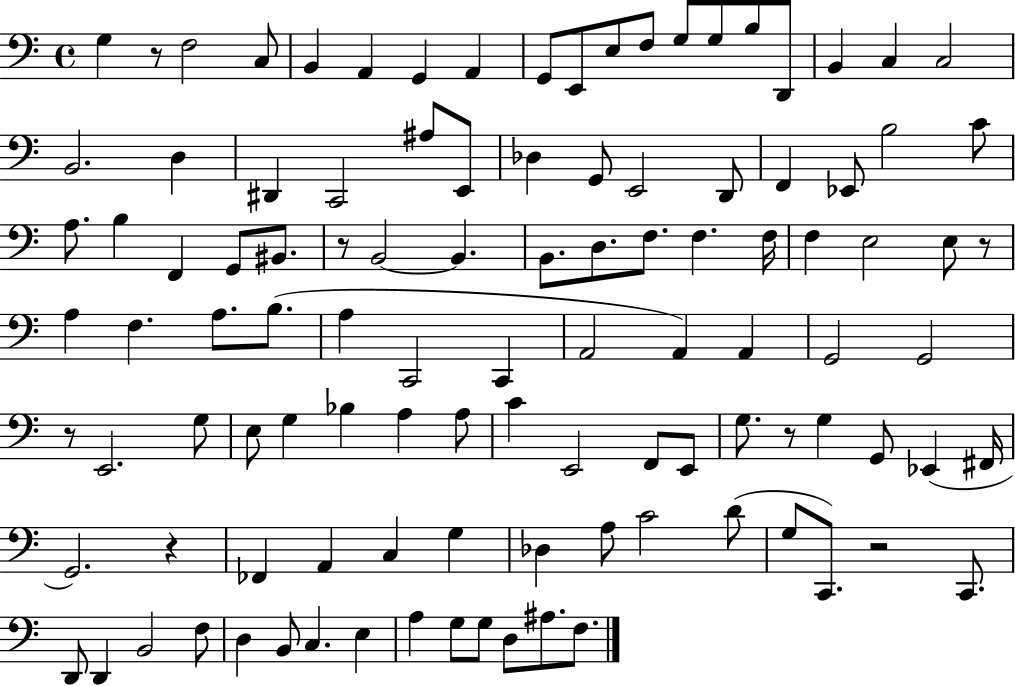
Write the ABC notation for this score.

X:1
T:
M:C
L:1/8
K:C clef=bass
G,2 z F,4 C, | B,,2 A,,2 G,,2 A,,2 | G,, E,, E, F, G, G, B, D,, | B,,2 C,2 C,4 |
B,,6 D,2 | ^D,,2 C,,4 ^A, E,, | _D,2 G,, E,,4 =D,, | F,,2 _E,, B,4 C |
A,3/2 B,2 F,,2 G,, ^B,,3/2 | z B,,4- B,,3 | B,,3/2 D,3/2 F,3/2 F,3 F,/2 | F,2 E,4 E, z |
A,2 F,3 A,3/2 (B,3/2 | A,2 C,,4 C,,2 | A,,4 A,,2) A,,2 | G,,4 G,,4 |
z E,,6 G, | E, G,2 _B,2 A,2 A, | C2 E,,4 F,, E,, | G,3/2 z G,2 G,, (_E,,2 ^F,,/2 |
G,,6) z2 | _F,,2 A,,2 C,2 G,2 | _D,2 A, C4 (=D | G, C,,3/2) z4 C,,3/2 |
D,, D,,2 B,,4 F, | D,2 B,, C,3 E,2 | A,2 G, G, D, ^A,3/2 F,3/2 |]